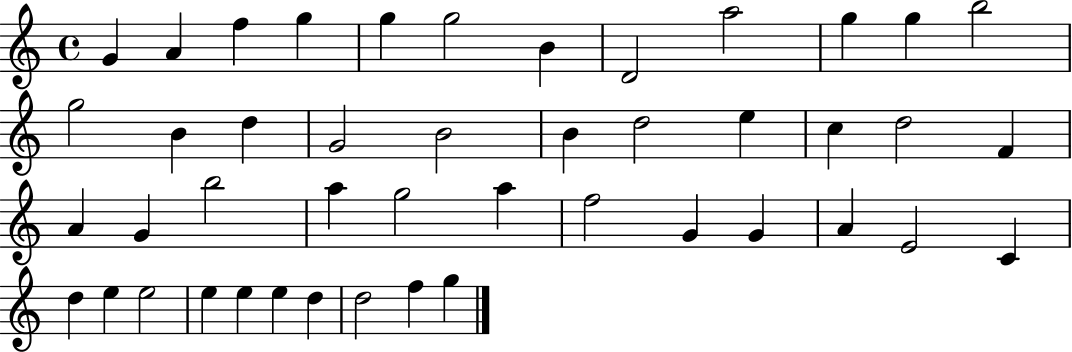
G4/q A4/q F5/q G5/q G5/q G5/h B4/q D4/h A5/h G5/q G5/q B5/h G5/h B4/q D5/q G4/h B4/h B4/q D5/h E5/q C5/q D5/h F4/q A4/q G4/q B5/h A5/q G5/h A5/q F5/h G4/q G4/q A4/q E4/h C4/q D5/q E5/q E5/h E5/q E5/q E5/q D5/q D5/h F5/q G5/q